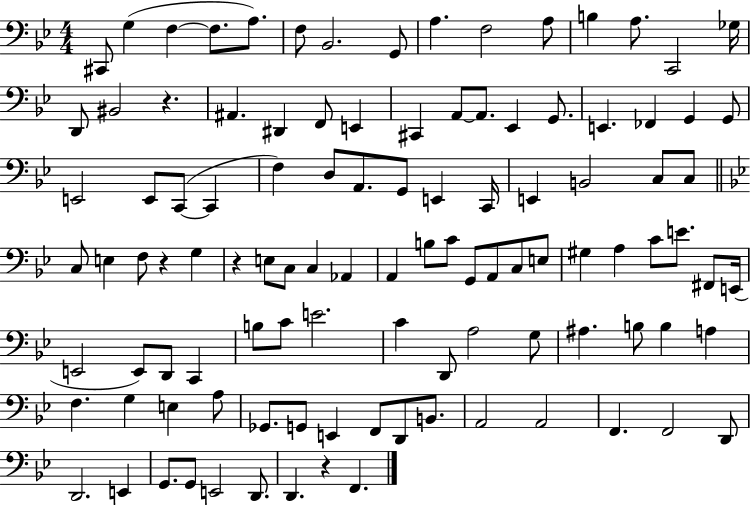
{
  \clef bass
  \numericTimeSignature
  \time 4/4
  \key bes \major
  cis,8 g4( f4~ f8. a8.) | f8 bes,2. g,8 | a4. f2 a8 | b4 a8. c,2 ges16 | \break d,8 bis,2 r4. | ais,4. dis,4 f,8 e,4 | cis,4 a,8~ a,8. ees,4 g,8. | e,4. fes,4 g,4 g,8 | \break e,2 e,8 c,8~( c,4 | f4) d8 a,8. g,8 e,4 c,16 | e,4 b,2 c8 c8 | \bar "||" \break \key bes \major c8 e4 f8 r4 g4 | r4 e8 c8 c4 aes,4 | a,4 b8 c'8 g,8 a,8 c8 e8 | gis4 a4 c'8 e'8. fis,8 e,16( | \break e,2 e,8) d,8 c,4 | b8 c'8 e'2. | c'4 d,8 a2 g8 | ais4. b8 b4 a4 | \break f4. g4 e4 a8 | ges,8. g,8 e,4 f,8 d,8 b,8. | a,2 a,2 | f,4. f,2 d,8 | \break d,2. e,4 | g,8. g,8 e,2 d,8. | d,4. r4 f,4. | \bar "|."
}